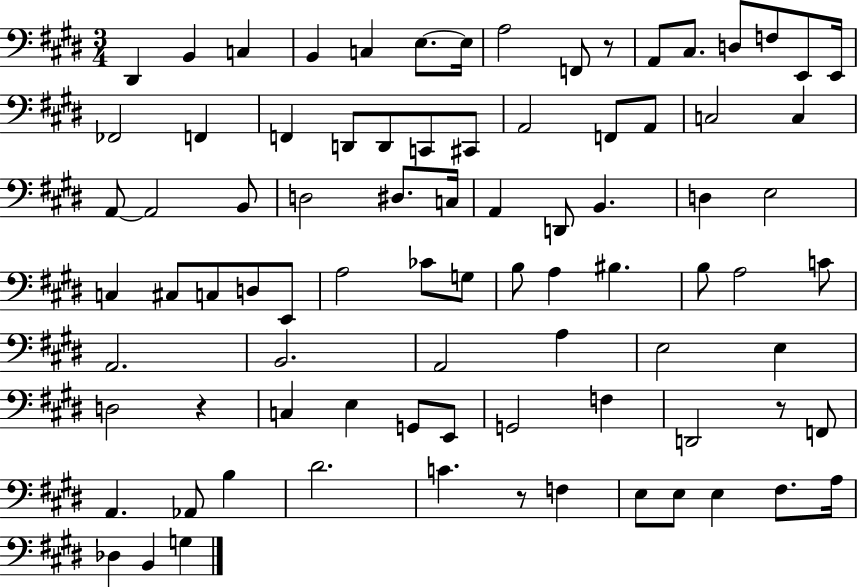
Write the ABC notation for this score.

X:1
T:
M:3/4
L:1/8
K:E clef=bass
D,,2 B,,2 =C,2 | B,,2 =C,2 E,3/2- E,/2 | A,4 =F,, z | A,, C,3/2 =D, =F, E,, E,,/2 |
_F,,4 =F,,2 | =F,,2 =D,, =D,, =C,, ^C,, | A,,4 =F,, A,, | =C,4 =C,2 |
A,,- A,,4 B,, | =D,4 ^D,3/2 =C,/2 | A,,2 =D,, B,,3 | =D,2 E,4 |
=C,2 ^C, =C, =D, E,, | A,4 _C =G, | B, A,2 ^B,3 | B, A,4 =C |
A,,6 | B,,6 | A,,4 A,2 | E,4 E,2 |
=D,4 z2 | =C,2 E,2 =G,, E,, | =G,,4 =F,2 | =D,,4 z =F,, |
A,,3 _A,, B,2 | D6 | =C3 z =F,2 | E, E, E,2 F,3/2 A,/2 |
_D,2 B,,2 =G,2 |]